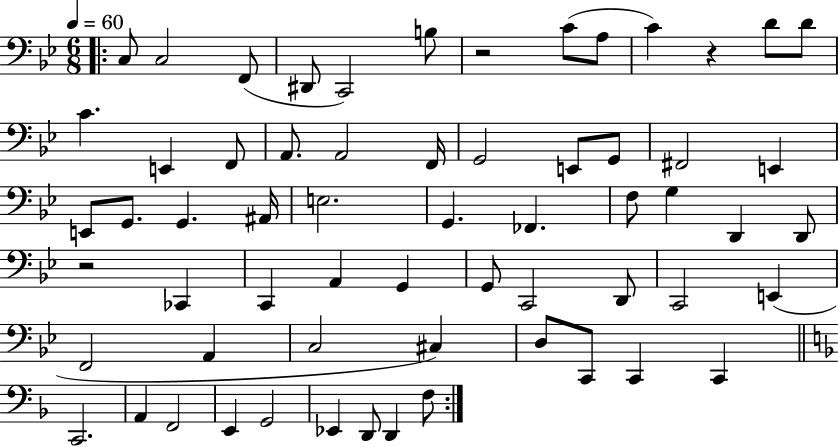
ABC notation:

X:1
T:
M:6/8
L:1/8
Q:1/4=60
K:Bb clef=bass
|: C, C,4 (F,, | ^D,, C,,4) =B, | z4 (C A, | C2) z2 D D |
C3 =E,,2 F,, | A,,3/2 A,,4 F,,/2 | G,,4 =E,, G,, | ^F,,4 =E,,2 |
=E,, G,,3/2 G,,3 ^A,,/2 | =E,6 | G,,3 _F,,3 | F, G,2 D,,2 D,, |
z4 _C,,2 | C,,2 A,,2 G,,2 | G,, C,,4 D,, | C,,4 (=E,,2 |
F,,4 A,,2 | C,4 ^C,2) | D, C,, C,,2 C,,2 ||
K:F clef=bass
C,,6 | A,,2 F,,4 | E,,2 G,,4 | _E,,2 D,, D,,2 F, :|